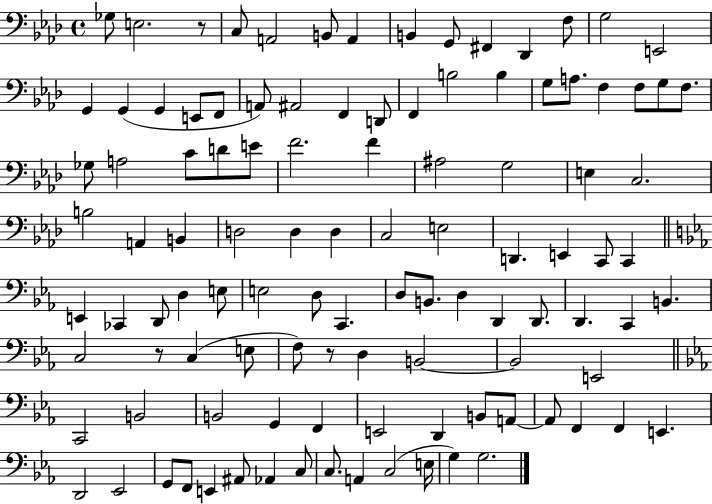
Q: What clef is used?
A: bass